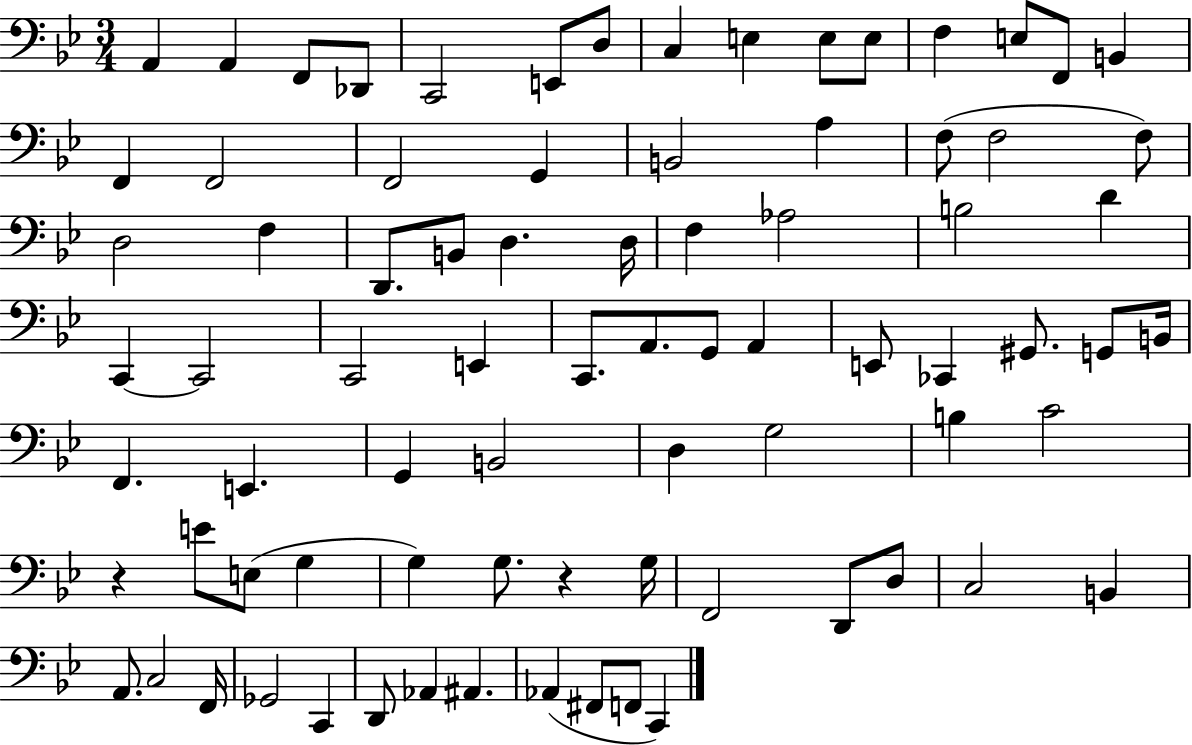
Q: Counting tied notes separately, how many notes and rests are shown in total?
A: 80